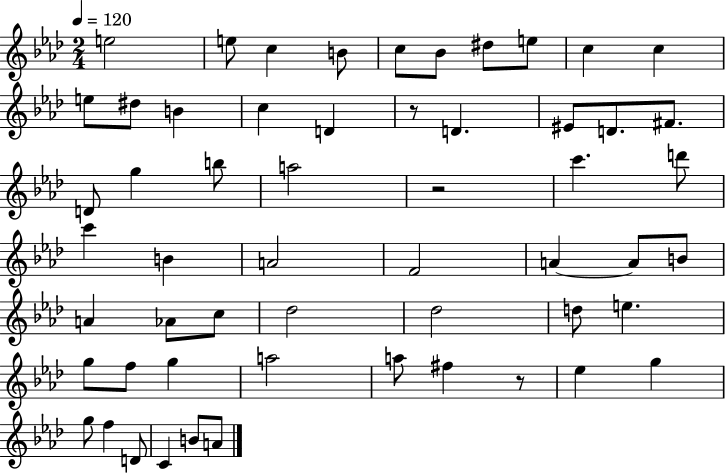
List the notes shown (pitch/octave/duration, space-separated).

E5/h E5/e C5/q B4/e C5/e Bb4/e D#5/e E5/e C5/q C5/q E5/e D#5/e B4/q C5/q D4/q R/e D4/q. E#4/e D4/e. F#4/e. D4/e G5/q B5/e A5/h R/h C6/q. D6/e C6/q B4/q A4/h F4/h A4/q A4/e B4/e A4/q Ab4/e C5/e Db5/h Db5/h D5/e E5/q. G5/e F5/e G5/q A5/h A5/e F#5/q R/e Eb5/q G5/q G5/e F5/q D4/e C4/q B4/e A4/e